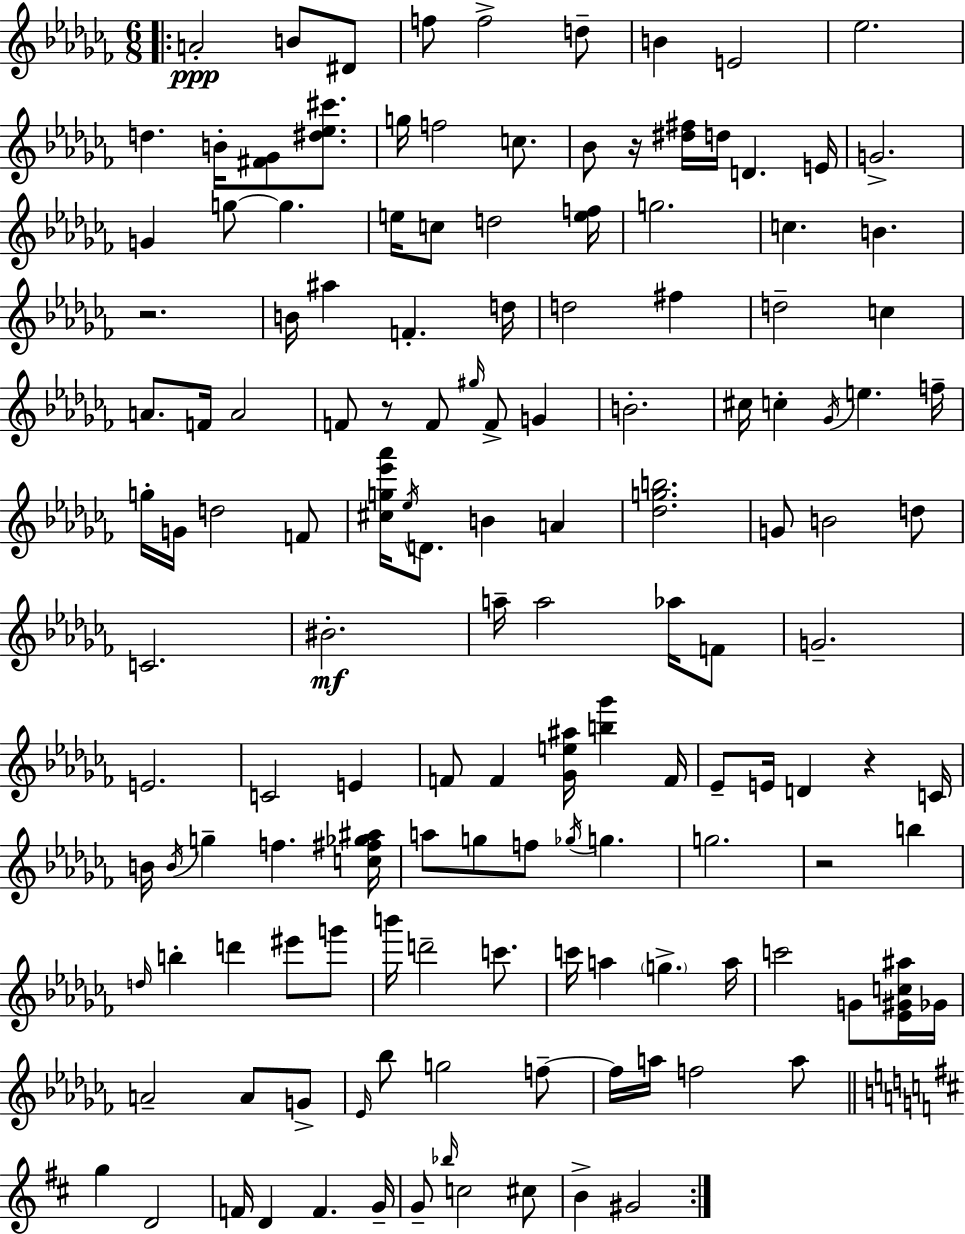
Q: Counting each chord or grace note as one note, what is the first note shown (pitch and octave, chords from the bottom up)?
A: A4